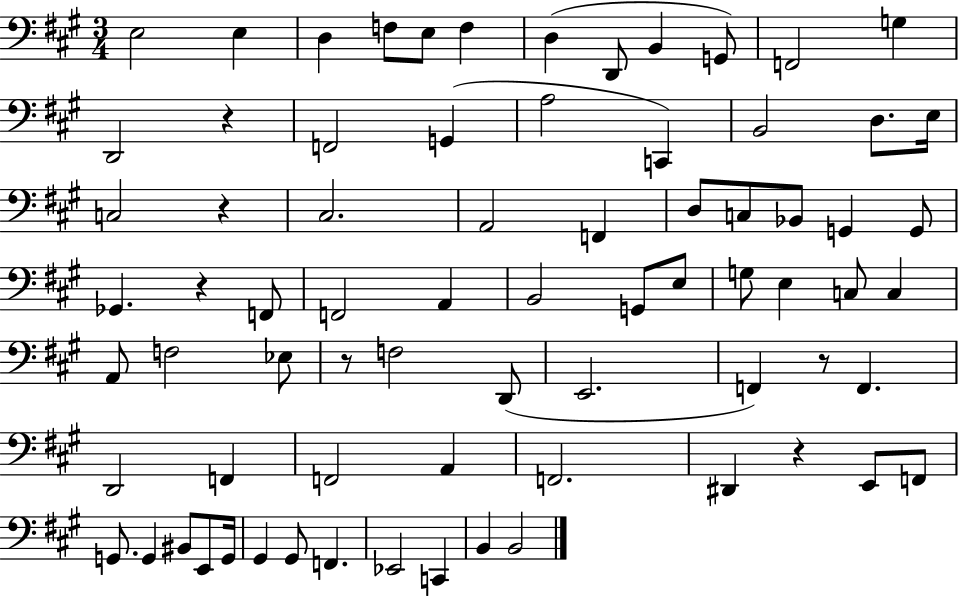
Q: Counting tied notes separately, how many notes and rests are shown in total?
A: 74